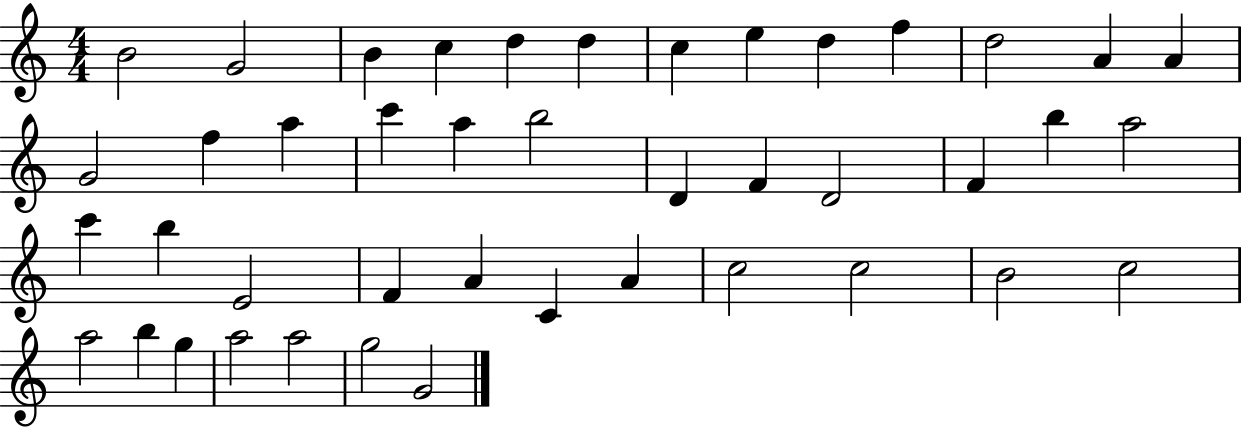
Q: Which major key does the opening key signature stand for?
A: C major